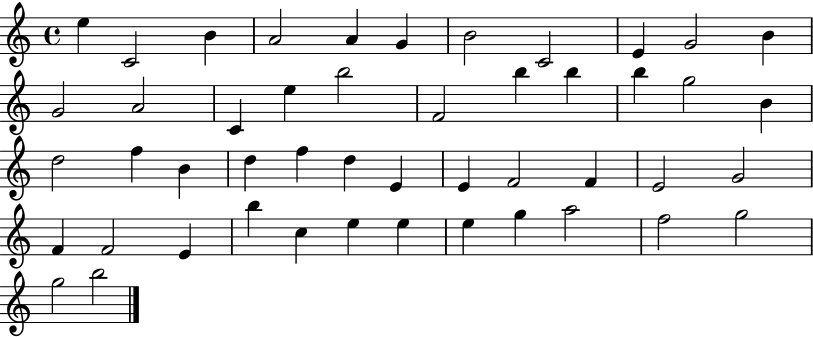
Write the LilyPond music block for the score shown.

{
  \clef treble
  \time 4/4
  \defaultTimeSignature
  \key c \major
  e''4 c'2 b'4 | a'2 a'4 g'4 | b'2 c'2 | e'4 g'2 b'4 | \break g'2 a'2 | c'4 e''4 b''2 | f'2 b''4 b''4 | b''4 g''2 b'4 | \break d''2 f''4 b'4 | d''4 f''4 d''4 e'4 | e'4 f'2 f'4 | e'2 g'2 | \break f'4 f'2 e'4 | b''4 c''4 e''4 e''4 | e''4 g''4 a''2 | f''2 g''2 | \break g''2 b''2 | \bar "|."
}